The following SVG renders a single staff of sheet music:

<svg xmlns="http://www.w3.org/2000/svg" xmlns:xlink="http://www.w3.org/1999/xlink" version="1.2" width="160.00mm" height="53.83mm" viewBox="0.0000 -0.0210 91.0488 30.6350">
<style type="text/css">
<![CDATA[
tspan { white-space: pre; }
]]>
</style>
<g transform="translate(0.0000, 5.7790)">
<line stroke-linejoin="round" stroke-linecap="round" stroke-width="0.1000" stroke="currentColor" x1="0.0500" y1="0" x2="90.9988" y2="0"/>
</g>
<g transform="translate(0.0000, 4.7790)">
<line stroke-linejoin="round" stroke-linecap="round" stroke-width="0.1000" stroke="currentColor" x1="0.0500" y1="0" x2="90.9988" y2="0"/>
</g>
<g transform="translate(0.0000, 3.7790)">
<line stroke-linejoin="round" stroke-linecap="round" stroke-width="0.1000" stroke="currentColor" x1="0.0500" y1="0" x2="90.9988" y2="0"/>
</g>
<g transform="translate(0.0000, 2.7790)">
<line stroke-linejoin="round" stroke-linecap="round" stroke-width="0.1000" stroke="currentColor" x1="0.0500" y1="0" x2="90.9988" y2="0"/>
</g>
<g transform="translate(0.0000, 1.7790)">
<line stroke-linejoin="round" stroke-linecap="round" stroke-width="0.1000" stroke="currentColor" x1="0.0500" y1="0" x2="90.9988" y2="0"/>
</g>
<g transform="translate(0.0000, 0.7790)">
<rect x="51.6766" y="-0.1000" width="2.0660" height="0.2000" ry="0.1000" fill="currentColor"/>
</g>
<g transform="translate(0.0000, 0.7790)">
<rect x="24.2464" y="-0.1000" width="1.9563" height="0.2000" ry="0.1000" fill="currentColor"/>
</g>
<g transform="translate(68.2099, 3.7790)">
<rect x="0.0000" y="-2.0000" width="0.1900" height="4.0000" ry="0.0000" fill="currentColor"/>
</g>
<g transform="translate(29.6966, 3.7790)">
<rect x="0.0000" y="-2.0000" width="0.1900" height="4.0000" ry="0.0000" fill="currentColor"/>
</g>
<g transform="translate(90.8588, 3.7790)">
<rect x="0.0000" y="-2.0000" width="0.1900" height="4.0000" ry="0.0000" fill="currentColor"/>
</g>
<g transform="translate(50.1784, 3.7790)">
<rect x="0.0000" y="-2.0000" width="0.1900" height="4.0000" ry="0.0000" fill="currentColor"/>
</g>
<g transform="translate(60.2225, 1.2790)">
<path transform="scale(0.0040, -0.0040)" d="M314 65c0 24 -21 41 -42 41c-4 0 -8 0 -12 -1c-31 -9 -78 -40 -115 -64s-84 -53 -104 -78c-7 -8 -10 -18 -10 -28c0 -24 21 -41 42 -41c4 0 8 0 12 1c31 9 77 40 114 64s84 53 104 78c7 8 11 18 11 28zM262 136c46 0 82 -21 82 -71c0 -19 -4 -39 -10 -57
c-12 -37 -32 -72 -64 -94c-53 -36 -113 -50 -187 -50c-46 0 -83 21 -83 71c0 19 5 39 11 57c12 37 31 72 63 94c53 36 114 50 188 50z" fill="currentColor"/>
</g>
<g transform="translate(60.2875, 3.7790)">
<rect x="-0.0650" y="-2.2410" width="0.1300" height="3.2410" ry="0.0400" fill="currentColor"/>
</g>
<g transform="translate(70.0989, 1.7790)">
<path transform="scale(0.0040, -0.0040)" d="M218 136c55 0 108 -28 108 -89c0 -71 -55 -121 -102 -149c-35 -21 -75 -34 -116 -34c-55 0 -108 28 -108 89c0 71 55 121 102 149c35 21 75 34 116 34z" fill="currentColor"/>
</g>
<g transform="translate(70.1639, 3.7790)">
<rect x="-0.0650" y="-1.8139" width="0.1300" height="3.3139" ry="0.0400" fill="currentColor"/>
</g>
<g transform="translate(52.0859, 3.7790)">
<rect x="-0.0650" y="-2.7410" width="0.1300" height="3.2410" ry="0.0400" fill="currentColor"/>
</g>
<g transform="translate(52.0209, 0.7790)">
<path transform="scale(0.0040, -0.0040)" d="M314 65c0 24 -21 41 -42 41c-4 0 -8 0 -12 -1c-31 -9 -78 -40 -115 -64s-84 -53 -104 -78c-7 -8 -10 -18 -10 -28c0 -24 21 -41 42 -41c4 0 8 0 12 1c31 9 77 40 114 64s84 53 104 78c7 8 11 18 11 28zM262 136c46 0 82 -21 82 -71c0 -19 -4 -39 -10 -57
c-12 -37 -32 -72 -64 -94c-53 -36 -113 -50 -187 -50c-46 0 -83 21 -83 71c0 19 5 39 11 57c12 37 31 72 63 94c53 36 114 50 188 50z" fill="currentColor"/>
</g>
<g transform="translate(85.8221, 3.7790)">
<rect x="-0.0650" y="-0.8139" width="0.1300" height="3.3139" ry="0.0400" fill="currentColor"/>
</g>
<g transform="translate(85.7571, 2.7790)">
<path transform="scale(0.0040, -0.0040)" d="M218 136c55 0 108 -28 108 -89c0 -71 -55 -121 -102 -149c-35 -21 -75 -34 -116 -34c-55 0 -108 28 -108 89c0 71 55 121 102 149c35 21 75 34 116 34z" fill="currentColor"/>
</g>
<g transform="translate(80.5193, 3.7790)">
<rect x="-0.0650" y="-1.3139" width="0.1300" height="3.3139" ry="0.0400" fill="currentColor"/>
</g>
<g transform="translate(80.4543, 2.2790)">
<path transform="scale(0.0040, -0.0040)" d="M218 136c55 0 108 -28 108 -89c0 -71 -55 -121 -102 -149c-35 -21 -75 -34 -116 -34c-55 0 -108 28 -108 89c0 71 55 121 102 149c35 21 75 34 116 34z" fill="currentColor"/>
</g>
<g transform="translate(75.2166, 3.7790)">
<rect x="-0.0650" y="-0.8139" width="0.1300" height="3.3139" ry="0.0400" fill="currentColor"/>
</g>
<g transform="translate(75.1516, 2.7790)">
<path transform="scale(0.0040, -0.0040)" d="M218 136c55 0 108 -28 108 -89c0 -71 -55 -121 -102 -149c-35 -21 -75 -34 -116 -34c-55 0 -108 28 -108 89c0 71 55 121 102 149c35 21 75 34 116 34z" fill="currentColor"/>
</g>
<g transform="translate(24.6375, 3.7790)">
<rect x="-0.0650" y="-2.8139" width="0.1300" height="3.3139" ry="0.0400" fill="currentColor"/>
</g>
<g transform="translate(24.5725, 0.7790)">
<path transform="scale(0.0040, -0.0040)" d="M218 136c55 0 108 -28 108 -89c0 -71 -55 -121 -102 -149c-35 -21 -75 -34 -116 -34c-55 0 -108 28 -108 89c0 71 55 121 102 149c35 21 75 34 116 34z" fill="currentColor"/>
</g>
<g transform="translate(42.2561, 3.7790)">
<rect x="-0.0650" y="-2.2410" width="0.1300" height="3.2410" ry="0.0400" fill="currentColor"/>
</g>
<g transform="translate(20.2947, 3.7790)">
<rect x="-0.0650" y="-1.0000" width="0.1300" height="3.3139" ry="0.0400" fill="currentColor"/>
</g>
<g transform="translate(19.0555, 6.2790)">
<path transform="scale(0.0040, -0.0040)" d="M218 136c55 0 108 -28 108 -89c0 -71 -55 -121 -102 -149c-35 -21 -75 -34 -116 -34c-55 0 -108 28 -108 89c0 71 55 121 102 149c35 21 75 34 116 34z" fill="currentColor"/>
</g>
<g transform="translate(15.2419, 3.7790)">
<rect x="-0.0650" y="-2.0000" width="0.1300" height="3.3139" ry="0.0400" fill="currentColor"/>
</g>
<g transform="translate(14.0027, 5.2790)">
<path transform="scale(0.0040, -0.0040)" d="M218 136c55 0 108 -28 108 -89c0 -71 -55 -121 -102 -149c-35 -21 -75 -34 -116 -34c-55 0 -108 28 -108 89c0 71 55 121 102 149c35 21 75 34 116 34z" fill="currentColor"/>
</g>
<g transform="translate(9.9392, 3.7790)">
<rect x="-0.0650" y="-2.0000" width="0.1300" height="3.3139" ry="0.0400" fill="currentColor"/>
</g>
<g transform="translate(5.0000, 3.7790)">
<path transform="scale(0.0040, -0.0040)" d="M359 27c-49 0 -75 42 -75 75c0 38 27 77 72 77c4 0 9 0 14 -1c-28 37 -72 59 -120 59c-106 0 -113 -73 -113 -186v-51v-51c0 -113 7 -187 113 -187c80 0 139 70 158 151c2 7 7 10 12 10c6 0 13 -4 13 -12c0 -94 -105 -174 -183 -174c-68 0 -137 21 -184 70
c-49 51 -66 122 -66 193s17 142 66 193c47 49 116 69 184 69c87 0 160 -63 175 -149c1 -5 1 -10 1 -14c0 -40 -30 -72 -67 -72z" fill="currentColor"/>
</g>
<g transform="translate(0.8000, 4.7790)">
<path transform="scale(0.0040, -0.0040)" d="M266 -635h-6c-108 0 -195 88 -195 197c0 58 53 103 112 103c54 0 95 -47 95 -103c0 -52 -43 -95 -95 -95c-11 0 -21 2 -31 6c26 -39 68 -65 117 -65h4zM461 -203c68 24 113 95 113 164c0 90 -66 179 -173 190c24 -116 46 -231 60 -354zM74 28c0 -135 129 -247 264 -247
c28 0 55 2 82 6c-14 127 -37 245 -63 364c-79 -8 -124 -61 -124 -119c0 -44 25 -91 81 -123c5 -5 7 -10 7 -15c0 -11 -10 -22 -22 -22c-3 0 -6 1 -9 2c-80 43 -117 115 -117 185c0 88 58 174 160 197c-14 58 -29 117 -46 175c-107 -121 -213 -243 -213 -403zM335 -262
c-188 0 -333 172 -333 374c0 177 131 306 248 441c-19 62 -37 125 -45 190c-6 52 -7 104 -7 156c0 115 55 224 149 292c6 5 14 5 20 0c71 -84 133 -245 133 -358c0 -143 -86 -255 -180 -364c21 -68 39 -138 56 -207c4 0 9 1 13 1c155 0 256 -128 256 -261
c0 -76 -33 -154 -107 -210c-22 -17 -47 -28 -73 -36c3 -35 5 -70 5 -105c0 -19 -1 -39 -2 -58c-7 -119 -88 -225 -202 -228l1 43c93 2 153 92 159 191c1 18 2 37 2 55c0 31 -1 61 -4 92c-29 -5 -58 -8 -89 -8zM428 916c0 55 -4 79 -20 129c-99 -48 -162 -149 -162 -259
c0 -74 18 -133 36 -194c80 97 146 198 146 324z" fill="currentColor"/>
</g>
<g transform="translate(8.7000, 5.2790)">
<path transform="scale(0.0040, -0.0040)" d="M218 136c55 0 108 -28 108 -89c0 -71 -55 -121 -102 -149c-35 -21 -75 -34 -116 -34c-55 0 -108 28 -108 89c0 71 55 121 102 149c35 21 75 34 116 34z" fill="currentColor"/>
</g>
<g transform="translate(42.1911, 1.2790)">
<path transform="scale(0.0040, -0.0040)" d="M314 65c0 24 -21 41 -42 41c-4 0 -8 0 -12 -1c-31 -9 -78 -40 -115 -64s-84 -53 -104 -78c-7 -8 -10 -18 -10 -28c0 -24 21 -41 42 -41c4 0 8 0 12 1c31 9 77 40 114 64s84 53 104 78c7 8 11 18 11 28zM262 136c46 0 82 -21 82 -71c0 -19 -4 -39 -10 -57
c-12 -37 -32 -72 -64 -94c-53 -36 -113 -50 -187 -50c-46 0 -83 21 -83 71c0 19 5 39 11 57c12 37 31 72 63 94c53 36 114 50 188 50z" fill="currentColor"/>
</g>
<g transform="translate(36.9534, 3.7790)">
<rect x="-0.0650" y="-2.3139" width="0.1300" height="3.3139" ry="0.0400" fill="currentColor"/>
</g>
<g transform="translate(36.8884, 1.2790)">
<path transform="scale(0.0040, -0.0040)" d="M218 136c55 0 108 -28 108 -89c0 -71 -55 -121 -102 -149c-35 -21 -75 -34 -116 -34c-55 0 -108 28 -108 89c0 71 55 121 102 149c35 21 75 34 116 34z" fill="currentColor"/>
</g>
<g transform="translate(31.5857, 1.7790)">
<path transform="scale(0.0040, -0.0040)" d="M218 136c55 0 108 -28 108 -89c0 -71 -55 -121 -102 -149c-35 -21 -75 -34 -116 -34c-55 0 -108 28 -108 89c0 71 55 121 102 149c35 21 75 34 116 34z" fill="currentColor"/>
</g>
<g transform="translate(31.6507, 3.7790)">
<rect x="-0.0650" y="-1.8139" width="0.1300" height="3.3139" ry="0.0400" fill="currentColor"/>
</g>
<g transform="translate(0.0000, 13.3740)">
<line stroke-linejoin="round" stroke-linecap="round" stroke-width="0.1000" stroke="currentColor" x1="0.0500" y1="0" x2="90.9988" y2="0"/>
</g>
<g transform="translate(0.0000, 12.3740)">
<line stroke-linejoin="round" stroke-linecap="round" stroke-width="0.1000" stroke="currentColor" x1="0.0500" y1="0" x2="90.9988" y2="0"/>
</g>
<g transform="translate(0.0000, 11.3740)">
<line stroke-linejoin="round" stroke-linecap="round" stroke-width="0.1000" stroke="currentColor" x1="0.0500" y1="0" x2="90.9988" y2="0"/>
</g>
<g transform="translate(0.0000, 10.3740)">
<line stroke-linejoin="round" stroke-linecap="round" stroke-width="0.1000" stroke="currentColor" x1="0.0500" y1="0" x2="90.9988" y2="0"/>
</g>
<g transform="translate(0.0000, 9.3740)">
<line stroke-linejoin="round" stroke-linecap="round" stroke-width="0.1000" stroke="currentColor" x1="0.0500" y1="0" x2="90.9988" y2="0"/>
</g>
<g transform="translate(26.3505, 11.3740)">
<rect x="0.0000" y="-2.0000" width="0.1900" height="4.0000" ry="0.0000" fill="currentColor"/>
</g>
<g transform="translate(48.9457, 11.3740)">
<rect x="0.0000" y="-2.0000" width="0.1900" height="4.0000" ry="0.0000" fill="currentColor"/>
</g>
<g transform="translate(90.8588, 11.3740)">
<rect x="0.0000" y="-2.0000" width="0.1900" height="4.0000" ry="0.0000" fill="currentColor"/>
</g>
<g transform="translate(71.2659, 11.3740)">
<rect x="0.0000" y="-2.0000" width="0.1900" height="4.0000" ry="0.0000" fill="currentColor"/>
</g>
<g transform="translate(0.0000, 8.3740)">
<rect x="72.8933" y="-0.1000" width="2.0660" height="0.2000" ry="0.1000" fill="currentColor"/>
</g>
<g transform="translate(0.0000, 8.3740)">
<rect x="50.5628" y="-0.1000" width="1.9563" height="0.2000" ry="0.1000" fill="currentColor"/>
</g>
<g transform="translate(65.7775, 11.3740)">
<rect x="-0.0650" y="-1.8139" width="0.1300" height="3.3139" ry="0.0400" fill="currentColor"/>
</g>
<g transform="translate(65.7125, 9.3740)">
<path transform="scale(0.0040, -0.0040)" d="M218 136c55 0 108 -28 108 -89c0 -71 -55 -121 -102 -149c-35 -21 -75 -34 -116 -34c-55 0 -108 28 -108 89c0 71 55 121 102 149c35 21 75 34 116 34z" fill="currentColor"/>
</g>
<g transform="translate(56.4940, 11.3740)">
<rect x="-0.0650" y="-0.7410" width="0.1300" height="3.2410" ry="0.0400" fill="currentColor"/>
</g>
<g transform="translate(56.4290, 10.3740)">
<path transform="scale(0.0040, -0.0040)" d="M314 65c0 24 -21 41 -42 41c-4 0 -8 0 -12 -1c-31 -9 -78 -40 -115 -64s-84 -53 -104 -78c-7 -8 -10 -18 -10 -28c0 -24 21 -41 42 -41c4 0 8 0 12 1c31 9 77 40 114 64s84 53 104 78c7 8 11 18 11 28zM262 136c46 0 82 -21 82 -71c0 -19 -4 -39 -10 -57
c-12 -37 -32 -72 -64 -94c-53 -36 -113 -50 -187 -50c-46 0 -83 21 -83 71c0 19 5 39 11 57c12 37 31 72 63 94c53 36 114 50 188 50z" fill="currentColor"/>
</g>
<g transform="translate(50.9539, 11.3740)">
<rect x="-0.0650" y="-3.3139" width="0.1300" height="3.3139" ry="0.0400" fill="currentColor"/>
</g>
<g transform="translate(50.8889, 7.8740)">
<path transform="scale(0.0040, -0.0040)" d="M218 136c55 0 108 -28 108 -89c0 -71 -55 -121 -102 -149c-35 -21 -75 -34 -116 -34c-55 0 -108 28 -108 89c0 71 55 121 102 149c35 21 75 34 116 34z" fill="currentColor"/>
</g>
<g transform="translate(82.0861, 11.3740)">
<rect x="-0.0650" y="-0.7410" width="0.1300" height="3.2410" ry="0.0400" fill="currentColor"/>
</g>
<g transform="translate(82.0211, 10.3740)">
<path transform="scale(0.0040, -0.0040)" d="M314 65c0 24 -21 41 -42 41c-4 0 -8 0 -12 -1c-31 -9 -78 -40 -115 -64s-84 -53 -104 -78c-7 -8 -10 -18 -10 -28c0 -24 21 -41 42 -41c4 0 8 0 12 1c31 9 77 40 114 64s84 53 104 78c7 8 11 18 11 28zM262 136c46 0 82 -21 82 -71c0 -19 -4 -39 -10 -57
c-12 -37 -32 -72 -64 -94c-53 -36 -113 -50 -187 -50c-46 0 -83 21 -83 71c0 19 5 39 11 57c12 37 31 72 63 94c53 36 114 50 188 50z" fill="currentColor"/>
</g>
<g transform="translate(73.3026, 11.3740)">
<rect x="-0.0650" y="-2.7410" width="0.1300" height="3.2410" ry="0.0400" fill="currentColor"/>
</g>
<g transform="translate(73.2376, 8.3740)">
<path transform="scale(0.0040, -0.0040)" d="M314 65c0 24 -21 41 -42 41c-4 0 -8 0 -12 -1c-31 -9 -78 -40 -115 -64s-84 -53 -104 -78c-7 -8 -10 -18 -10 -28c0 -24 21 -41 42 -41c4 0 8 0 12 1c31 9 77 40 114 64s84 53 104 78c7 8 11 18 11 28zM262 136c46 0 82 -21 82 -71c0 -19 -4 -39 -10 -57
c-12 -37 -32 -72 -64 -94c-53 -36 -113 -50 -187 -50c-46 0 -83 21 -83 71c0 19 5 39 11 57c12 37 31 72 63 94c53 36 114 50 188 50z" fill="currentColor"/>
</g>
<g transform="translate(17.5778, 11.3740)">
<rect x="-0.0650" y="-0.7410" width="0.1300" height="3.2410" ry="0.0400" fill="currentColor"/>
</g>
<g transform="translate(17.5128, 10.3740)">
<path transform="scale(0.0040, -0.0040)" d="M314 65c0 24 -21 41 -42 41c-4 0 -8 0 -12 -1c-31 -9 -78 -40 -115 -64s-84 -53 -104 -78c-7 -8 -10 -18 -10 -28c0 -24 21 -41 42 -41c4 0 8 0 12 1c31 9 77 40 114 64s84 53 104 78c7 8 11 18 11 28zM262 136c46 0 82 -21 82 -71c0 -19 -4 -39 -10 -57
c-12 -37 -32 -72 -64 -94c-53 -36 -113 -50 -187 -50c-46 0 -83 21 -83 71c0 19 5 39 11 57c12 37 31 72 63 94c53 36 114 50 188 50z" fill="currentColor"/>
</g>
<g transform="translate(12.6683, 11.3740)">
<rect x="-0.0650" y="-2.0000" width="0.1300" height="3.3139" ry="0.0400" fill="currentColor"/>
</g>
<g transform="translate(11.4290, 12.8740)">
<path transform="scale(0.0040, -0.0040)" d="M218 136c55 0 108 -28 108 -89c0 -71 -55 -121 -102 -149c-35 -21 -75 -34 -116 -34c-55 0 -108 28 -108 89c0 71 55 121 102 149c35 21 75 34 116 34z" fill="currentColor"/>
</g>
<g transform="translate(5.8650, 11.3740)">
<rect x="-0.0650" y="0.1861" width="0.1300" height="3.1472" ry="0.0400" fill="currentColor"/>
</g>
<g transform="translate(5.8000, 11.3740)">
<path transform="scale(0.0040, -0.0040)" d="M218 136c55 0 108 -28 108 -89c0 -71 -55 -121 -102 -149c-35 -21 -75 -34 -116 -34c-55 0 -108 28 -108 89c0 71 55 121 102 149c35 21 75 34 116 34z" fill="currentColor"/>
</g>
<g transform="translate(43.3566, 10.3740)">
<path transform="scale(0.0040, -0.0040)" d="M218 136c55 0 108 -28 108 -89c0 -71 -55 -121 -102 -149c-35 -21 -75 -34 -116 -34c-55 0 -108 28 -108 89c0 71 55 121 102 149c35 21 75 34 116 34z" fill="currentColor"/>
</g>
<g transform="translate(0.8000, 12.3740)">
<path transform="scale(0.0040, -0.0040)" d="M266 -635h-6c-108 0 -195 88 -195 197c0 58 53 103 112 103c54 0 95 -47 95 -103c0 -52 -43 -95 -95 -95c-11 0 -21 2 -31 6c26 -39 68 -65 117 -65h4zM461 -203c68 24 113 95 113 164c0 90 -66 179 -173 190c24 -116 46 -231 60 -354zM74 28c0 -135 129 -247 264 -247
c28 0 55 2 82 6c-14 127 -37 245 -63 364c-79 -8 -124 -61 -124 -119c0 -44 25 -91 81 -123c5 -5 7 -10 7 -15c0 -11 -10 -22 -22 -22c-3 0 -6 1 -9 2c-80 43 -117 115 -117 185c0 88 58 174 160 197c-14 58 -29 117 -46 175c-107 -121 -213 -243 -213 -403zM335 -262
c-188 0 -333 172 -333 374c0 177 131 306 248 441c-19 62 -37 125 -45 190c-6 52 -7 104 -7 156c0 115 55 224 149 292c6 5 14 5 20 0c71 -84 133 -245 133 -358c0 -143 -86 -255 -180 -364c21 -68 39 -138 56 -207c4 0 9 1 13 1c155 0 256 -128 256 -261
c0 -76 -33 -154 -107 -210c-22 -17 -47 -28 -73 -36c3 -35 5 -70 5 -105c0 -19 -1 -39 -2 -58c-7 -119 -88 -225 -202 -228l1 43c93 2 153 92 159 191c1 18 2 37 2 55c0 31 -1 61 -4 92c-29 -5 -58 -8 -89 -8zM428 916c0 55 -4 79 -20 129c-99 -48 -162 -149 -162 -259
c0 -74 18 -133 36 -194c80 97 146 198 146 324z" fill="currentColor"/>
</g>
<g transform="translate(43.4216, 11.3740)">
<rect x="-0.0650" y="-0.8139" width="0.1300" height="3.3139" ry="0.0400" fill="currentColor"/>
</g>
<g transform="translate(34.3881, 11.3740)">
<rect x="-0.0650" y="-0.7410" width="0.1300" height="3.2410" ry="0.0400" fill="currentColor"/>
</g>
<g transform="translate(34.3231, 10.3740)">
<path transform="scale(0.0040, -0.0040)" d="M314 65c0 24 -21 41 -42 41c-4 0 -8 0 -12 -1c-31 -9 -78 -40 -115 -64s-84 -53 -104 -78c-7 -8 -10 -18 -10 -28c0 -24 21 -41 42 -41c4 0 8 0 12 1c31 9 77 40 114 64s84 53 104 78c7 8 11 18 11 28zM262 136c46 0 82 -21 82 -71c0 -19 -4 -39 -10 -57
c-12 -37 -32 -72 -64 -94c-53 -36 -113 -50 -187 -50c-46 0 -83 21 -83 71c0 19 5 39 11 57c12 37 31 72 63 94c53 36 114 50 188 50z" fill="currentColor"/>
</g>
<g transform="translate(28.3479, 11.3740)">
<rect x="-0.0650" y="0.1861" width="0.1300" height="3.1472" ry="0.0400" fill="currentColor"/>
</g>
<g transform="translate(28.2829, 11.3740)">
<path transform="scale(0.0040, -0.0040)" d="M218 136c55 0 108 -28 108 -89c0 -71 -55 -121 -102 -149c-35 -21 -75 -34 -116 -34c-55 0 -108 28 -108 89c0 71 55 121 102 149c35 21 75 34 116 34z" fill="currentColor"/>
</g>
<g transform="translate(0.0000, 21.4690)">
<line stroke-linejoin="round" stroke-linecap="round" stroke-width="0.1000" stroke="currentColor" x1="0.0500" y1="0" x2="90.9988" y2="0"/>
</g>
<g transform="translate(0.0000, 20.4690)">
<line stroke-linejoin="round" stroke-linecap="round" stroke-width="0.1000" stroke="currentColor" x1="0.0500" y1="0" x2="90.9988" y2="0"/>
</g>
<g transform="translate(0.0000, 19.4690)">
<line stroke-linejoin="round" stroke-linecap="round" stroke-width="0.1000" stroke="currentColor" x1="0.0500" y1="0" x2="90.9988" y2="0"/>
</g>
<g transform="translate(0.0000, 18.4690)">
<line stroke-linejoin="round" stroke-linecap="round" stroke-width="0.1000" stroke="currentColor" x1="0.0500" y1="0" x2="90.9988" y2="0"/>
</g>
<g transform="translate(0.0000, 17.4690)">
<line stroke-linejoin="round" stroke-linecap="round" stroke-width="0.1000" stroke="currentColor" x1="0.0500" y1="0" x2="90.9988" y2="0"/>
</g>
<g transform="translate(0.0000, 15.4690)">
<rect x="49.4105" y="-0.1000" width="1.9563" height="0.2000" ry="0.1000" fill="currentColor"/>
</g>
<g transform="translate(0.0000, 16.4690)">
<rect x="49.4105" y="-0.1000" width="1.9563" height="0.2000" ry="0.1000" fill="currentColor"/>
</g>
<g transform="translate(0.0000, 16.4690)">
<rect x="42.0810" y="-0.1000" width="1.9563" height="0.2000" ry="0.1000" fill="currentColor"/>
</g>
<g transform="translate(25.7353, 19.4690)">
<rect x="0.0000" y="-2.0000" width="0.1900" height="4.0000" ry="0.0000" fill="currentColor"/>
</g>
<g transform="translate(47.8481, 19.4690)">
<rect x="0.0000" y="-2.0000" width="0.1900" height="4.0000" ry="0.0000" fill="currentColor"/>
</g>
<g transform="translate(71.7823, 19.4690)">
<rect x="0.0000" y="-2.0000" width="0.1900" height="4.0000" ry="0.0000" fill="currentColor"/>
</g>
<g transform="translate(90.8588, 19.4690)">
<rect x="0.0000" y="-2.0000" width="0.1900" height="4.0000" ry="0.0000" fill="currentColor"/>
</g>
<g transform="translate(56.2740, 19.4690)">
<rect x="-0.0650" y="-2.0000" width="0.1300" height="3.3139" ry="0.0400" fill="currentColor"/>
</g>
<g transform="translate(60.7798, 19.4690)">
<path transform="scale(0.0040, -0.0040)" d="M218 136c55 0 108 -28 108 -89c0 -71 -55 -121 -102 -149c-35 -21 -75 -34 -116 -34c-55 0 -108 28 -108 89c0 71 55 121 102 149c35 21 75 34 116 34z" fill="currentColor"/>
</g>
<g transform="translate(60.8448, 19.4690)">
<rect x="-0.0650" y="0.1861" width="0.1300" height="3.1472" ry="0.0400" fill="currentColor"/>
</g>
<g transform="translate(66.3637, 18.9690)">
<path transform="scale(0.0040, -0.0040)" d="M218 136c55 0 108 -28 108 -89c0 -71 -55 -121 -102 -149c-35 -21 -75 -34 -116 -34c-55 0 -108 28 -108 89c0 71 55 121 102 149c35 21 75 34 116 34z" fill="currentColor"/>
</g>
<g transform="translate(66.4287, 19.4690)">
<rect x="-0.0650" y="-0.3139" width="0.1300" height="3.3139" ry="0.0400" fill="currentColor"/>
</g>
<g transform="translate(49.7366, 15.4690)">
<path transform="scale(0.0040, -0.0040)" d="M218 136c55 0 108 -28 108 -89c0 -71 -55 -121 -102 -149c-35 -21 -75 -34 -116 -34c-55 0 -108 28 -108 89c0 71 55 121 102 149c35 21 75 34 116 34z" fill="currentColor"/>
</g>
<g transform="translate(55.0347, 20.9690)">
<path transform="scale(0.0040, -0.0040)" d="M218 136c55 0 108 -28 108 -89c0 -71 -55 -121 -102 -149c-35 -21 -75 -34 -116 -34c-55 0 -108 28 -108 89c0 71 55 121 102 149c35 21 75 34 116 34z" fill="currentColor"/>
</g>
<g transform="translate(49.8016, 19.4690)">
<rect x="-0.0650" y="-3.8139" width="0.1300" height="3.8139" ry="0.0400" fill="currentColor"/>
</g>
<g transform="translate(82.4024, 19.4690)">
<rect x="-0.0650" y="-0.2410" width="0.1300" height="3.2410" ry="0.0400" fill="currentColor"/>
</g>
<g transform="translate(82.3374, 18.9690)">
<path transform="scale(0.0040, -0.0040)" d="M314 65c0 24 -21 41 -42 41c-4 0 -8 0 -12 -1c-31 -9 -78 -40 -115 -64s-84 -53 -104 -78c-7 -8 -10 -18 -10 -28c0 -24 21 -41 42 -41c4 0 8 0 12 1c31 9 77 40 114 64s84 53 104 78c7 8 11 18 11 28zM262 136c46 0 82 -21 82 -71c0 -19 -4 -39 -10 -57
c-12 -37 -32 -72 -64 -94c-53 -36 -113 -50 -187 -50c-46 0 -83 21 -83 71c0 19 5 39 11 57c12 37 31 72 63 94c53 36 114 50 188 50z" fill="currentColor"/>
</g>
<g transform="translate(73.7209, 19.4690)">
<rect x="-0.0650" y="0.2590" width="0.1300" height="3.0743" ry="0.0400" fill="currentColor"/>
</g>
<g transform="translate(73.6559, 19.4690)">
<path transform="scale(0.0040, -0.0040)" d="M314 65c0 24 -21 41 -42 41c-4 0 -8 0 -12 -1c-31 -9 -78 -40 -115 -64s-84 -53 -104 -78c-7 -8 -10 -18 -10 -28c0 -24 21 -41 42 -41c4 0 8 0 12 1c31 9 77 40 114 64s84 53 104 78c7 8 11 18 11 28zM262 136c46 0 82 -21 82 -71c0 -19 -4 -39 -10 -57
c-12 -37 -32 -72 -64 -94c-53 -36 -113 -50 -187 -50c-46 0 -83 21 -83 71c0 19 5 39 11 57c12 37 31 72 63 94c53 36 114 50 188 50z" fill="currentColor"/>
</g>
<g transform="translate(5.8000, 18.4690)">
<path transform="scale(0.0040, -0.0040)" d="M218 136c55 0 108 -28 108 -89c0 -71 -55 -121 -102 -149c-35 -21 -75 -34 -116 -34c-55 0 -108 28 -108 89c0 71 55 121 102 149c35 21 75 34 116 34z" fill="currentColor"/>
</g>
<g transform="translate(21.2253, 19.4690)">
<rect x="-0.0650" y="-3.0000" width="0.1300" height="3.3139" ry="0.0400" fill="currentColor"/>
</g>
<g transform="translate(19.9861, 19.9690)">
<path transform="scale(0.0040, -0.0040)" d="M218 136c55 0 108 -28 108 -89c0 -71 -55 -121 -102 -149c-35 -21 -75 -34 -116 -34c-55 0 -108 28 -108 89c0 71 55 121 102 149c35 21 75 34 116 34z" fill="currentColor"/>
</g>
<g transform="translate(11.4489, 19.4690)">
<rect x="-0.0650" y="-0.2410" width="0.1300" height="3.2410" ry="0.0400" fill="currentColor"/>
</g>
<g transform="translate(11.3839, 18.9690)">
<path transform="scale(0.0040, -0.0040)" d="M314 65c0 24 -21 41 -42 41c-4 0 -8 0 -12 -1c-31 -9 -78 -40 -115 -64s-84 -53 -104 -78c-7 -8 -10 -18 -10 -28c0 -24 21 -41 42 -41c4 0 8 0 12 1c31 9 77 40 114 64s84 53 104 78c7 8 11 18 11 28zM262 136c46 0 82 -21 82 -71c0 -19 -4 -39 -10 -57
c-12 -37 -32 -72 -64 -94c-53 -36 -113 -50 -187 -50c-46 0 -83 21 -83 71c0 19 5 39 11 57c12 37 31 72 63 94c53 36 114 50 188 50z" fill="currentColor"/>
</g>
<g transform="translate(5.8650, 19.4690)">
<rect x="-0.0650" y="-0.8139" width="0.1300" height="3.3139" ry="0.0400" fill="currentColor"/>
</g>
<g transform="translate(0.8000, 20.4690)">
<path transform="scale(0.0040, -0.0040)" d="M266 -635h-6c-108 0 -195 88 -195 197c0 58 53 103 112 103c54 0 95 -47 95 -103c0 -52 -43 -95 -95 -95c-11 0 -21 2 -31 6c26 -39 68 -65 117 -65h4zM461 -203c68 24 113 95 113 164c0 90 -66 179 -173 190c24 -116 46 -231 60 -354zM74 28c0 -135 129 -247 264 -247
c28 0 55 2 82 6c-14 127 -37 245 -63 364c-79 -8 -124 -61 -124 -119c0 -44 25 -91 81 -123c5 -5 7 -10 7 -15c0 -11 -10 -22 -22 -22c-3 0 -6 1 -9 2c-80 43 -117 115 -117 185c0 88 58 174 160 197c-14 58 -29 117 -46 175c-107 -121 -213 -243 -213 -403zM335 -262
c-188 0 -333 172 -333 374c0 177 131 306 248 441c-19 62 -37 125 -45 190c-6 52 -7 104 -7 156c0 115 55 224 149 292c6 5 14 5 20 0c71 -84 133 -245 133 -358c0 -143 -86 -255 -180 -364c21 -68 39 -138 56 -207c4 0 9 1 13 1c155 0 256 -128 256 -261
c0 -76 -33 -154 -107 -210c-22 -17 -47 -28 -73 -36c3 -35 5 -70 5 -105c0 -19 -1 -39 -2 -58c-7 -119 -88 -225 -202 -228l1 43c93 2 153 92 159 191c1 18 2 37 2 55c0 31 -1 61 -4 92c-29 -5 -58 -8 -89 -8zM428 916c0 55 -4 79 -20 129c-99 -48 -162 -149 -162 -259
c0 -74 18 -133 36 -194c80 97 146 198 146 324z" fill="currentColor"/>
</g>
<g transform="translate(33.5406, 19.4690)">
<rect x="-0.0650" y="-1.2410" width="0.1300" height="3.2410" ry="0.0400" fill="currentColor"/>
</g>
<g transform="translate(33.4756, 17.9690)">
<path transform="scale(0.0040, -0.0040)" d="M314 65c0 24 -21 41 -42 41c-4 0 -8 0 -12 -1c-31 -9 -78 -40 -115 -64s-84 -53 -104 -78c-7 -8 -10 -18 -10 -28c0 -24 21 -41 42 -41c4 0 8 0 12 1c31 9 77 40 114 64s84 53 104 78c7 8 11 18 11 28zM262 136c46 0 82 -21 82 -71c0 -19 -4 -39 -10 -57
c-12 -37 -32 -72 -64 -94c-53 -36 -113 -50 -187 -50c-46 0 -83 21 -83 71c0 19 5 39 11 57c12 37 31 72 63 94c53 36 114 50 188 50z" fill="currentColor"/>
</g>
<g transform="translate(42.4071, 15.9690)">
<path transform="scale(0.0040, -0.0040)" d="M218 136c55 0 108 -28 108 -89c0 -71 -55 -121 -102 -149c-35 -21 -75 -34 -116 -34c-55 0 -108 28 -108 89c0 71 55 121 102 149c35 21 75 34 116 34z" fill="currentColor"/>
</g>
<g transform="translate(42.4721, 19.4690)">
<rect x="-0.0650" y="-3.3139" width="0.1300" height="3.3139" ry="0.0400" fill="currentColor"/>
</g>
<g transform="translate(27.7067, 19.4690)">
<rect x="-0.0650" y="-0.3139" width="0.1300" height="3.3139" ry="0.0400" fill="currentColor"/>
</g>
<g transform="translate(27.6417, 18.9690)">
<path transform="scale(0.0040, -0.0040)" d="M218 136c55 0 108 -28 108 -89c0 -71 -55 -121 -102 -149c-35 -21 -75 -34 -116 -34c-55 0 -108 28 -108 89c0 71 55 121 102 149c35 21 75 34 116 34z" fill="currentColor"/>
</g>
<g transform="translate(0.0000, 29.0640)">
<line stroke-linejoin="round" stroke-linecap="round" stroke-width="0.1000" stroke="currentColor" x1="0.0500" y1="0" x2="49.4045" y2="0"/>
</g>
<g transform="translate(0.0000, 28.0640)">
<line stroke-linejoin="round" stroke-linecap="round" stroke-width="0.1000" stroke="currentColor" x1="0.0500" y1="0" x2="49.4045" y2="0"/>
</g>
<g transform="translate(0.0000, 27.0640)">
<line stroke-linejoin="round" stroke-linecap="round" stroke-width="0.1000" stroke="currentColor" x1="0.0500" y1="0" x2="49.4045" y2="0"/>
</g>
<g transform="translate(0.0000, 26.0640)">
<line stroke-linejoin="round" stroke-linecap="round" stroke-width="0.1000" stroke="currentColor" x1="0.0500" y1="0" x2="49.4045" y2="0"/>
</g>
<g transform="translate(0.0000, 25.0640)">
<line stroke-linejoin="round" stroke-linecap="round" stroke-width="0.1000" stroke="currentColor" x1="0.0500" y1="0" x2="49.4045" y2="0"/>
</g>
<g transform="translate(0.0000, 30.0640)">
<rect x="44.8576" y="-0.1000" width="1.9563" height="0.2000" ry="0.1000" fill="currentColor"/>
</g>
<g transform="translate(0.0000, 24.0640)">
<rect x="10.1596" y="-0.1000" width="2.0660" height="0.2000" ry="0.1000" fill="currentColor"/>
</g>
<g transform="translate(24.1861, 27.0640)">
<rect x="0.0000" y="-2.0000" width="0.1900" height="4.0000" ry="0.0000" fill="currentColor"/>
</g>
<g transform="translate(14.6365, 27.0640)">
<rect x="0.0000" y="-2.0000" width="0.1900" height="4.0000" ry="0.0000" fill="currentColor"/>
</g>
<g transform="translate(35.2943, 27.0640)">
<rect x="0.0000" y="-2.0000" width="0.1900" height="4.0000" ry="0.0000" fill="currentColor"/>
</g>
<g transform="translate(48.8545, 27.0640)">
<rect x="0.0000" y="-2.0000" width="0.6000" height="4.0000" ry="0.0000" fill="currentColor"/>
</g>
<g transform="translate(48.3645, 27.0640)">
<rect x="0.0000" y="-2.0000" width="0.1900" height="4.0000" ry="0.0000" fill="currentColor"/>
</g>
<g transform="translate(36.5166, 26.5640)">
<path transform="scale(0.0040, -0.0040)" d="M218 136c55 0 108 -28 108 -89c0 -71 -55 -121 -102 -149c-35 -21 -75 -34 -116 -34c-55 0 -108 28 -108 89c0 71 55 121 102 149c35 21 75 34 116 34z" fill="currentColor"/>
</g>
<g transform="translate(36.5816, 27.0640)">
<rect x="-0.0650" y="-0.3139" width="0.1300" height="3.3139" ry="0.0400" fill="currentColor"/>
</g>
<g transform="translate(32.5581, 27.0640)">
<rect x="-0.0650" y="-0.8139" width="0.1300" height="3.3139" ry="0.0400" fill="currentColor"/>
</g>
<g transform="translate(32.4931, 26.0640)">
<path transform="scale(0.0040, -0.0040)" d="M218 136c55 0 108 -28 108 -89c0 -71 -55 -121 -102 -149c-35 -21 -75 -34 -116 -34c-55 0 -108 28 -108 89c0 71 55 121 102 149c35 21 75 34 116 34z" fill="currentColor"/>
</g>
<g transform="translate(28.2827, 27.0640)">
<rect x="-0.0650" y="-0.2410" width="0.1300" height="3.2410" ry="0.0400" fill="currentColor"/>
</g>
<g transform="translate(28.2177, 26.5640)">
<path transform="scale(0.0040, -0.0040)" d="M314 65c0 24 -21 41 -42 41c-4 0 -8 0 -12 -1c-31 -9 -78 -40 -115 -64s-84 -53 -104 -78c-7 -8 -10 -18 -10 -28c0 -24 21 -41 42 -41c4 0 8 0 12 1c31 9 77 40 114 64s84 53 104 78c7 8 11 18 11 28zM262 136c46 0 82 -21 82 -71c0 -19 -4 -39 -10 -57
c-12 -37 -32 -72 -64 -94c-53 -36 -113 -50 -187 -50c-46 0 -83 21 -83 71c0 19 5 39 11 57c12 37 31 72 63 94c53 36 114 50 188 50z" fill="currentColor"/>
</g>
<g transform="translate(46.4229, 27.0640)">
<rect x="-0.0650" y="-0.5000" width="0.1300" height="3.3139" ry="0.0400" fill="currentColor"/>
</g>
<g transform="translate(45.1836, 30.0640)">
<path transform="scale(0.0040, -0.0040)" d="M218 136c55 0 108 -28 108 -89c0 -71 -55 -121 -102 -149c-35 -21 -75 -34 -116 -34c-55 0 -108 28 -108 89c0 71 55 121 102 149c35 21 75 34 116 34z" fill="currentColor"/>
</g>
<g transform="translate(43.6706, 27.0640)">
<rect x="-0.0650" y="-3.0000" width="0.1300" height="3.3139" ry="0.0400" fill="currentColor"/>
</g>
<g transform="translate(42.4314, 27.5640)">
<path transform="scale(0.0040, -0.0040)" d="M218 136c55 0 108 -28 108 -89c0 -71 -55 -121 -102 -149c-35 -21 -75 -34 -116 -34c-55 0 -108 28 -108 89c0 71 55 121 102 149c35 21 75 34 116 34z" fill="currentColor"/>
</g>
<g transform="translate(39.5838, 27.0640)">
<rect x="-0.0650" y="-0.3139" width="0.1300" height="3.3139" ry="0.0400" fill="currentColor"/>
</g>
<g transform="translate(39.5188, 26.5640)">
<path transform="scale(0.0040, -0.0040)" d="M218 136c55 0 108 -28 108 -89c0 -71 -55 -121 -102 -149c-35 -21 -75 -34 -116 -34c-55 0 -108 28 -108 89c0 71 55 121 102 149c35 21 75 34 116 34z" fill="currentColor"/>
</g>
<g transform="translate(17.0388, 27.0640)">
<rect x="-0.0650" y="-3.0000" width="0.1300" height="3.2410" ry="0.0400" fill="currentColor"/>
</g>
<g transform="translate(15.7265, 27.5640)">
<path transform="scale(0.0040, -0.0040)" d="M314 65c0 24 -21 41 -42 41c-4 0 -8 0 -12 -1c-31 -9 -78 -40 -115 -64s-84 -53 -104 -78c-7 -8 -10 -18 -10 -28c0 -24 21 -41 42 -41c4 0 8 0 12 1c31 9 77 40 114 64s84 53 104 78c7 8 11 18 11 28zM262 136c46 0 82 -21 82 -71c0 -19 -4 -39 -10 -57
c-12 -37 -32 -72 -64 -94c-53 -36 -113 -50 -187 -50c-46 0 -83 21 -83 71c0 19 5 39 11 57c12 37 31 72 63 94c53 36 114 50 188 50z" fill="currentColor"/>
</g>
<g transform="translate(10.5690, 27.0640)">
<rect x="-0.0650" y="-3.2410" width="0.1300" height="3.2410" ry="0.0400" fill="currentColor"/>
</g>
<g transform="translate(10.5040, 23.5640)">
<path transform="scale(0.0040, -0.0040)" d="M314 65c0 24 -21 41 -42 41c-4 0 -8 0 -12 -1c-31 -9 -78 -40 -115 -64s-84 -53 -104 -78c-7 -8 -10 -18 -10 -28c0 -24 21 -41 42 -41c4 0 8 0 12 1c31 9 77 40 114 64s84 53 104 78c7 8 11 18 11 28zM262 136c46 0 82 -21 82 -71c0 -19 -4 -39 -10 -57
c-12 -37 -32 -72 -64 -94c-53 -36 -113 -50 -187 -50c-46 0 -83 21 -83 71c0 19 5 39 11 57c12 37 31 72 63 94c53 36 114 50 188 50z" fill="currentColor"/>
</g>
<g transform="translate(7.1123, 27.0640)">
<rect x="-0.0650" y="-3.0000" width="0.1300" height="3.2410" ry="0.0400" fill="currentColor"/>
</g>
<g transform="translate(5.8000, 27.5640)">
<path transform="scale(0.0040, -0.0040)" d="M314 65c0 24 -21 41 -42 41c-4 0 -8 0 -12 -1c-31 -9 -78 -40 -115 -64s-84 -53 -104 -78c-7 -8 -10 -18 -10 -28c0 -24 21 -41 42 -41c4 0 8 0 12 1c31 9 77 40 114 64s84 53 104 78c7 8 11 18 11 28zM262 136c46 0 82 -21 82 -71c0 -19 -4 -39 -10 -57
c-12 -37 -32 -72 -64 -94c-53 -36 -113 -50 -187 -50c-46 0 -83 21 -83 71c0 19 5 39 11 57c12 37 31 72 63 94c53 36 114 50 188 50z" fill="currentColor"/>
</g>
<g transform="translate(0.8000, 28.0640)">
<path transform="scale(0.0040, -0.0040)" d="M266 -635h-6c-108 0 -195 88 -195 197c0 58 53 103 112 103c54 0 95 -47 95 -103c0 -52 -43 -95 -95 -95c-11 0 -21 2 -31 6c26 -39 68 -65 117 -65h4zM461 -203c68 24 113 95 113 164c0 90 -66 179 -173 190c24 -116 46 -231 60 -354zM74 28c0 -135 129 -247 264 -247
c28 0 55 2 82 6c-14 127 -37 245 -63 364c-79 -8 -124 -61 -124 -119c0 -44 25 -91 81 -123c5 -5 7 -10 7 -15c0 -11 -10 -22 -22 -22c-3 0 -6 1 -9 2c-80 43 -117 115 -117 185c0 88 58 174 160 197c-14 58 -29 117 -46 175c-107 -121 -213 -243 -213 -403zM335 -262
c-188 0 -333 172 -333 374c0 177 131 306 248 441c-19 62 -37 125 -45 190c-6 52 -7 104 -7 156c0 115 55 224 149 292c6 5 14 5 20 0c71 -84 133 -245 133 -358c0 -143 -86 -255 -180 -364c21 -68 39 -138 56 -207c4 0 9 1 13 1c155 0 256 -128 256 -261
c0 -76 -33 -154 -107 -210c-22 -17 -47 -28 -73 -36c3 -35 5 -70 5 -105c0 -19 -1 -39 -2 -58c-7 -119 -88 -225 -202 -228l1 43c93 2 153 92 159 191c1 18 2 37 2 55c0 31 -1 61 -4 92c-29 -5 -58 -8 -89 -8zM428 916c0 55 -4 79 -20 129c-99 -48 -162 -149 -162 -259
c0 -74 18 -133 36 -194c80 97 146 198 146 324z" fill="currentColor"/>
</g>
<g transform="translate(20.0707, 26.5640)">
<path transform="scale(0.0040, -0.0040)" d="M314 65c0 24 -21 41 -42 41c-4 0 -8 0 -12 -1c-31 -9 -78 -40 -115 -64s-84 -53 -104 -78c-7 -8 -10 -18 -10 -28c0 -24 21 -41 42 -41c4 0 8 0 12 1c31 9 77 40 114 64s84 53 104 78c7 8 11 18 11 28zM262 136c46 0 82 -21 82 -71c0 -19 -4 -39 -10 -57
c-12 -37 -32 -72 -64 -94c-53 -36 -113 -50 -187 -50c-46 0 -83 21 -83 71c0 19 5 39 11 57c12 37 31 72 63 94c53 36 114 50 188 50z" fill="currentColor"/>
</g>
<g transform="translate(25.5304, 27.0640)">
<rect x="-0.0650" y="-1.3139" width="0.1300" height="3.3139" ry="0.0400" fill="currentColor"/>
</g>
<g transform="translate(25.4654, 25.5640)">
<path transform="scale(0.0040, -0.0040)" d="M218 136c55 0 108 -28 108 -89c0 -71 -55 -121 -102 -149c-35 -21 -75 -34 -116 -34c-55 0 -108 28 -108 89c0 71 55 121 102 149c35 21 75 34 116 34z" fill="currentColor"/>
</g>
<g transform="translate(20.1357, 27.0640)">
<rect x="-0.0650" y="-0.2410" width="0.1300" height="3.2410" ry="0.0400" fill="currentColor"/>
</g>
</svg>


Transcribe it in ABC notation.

X:1
T:
M:C
L:1/8
K:C
F2 F2 D2 a2 | f2 g2 g4 | a4 g4 | f2 d2 e2 d2 |
B2 F2 d4 | B2 d4 d2 | b2 d4 f2 | a4 d4 |
d2 c4 A2 | c2 e4 b2 | c'2 F2 B2 c2 | B4 c4 |
A4 b4 | A4 c4 | e2 c4 d2 | c2 c2 A2 C2 |]